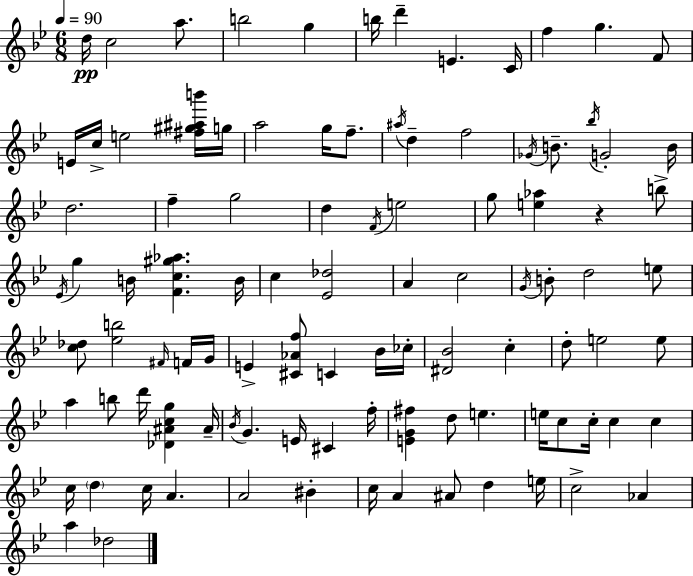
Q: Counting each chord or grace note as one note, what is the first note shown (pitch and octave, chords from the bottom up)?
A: D5